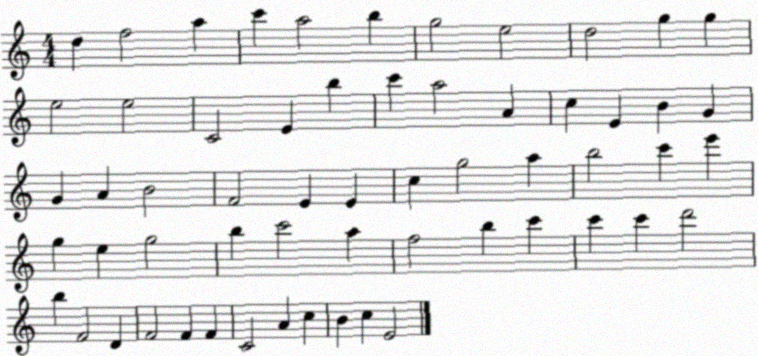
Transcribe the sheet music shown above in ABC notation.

X:1
T:
M:4/4
L:1/8
K:C
d2 f4 a2 | c'2 a4 b2 | g4 e4 | d4 g2 g2 |
e4 e4 | C4 E2 b2 | c'2 a4 A2 | c2 E2 B2 G2 |
G2 A2 B4 | F4 E2 E2 | c2 g4 a2 | b4 c'2 e'2 |
g2 e2 g4 | b2 c'4 a2 | f4 b2 c'2 | c'2 c'2 d'4 |
b2 F4 D2 | F4 F2 F2 | C4 A2 c2 | B2 c2 E4 |]